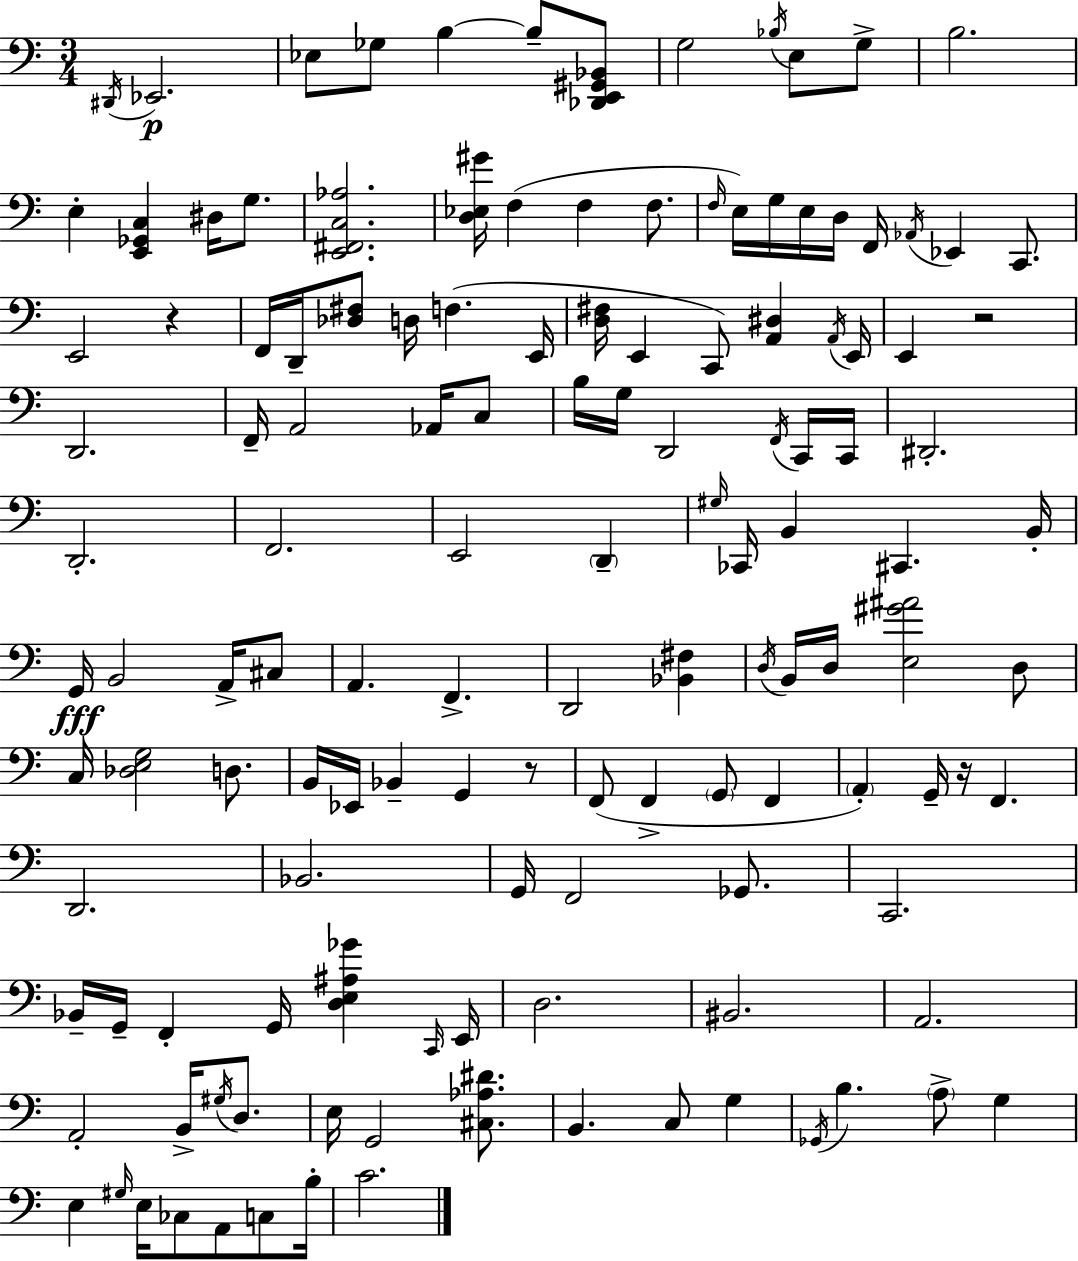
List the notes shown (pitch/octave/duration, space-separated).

{D#2/s} Eb2/h. Eb3/e Gb3/e B3/q B3/e [Db2,E2,G#2,Bb2]/e G3/h {Bb3/s} E3/e G3/e B3/h. E3/q [E2,Gb2,C3]/q D#3/s G3/e. [E2,F#2,C3,Ab3]/h. [D3,Eb3,G#4]/s F3/q F3/q F3/e. {F3/s} E3/s G3/s E3/s D3/s F2/s {Ab2/s} Eb2/q C2/e. E2/h R/q F2/s D2/s [Db3,F#3]/e D3/s F3/q. E2/s [D3,F#3]/s E2/q C2/e [A2,D#3]/q {A2/s} E2/s E2/q R/h D2/h. F2/s A2/h Ab2/s C3/e B3/s G3/s D2/h {F2/s} C2/s C2/s D#2/h. D2/h. F2/h. E2/h D2/q {G#3/s} Cb2/s B2/q C#2/q. B2/s G2/s B2/h A2/s C#3/e A2/q. F2/q. D2/h [Bb2,F#3]/q {D3/s} B2/s D3/s [E3,G#4,A#4]/h D3/e C3/s [Db3,E3,G3]/h D3/e. B2/s Eb2/s Bb2/q G2/q R/e F2/e F2/q G2/e F2/q A2/q G2/s R/s F2/q. D2/h. Bb2/h. G2/s F2/h Gb2/e. C2/h. Bb2/s G2/s F2/q G2/s [D3,E3,A#3,Gb4]/q {C2/s} E2/s D3/h. B#2/h. A2/h. A2/h B2/s {G#3/s} D3/e. E3/s G2/h [C#3,Ab3,D#4]/e. B2/q. C3/e G3/q {Gb2/s} B3/q. A3/e G3/q E3/q {G#3/s} E3/s Cb3/e A2/e C3/e B3/s C4/h.